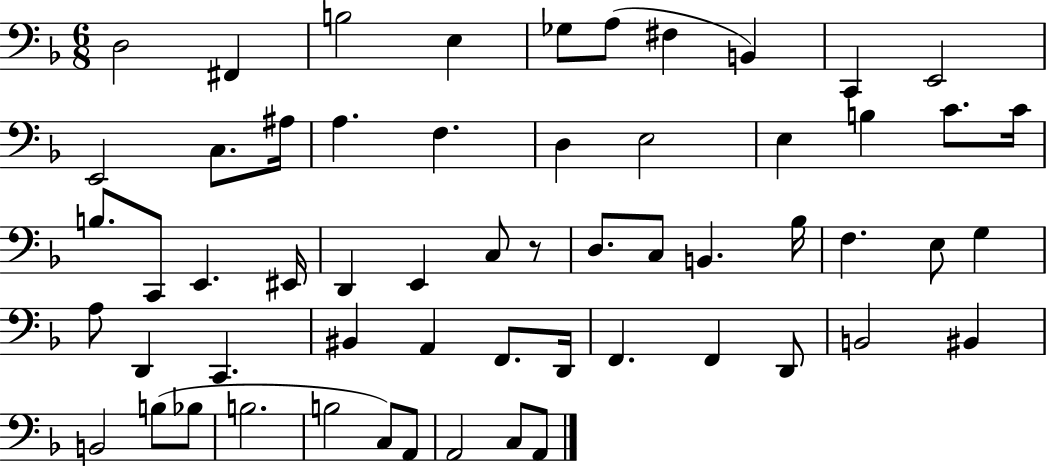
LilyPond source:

{
  \clef bass
  \numericTimeSignature
  \time 6/8
  \key f \major
  d2 fis,4 | b2 e4 | ges8 a8( fis4 b,4) | c,4 e,2 | \break e,2 c8. ais16 | a4. f4. | d4 e2 | e4 b4 c'8. c'16 | \break b8. c,8 e,4. eis,16 | d,4 e,4 c8 r8 | d8. c8 b,4. bes16 | f4. e8 g4 | \break a8 d,4 c,4. | bis,4 a,4 f,8. d,16 | f,4. f,4 d,8 | b,2 bis,4 | \break b,2 b8( bes8 | b2. | b2 c8) a,8 | a,2 c8 a,8 | \break \bar "|."
}